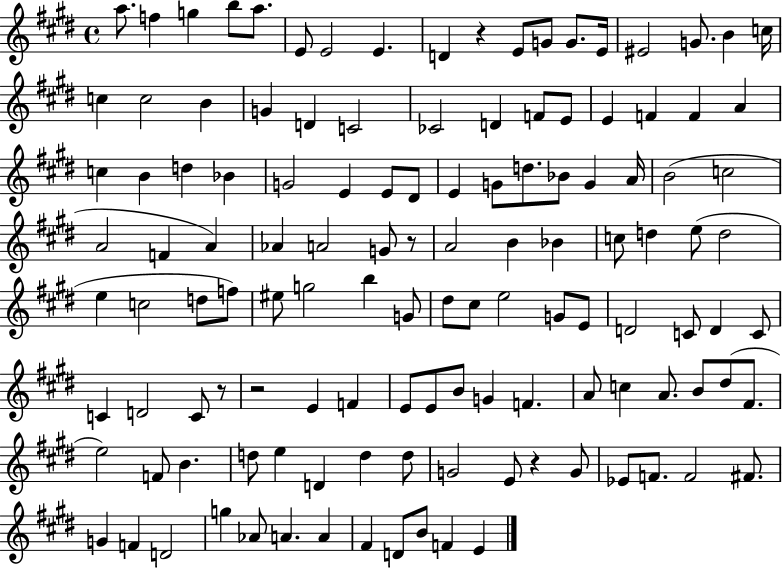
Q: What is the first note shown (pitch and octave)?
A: A5